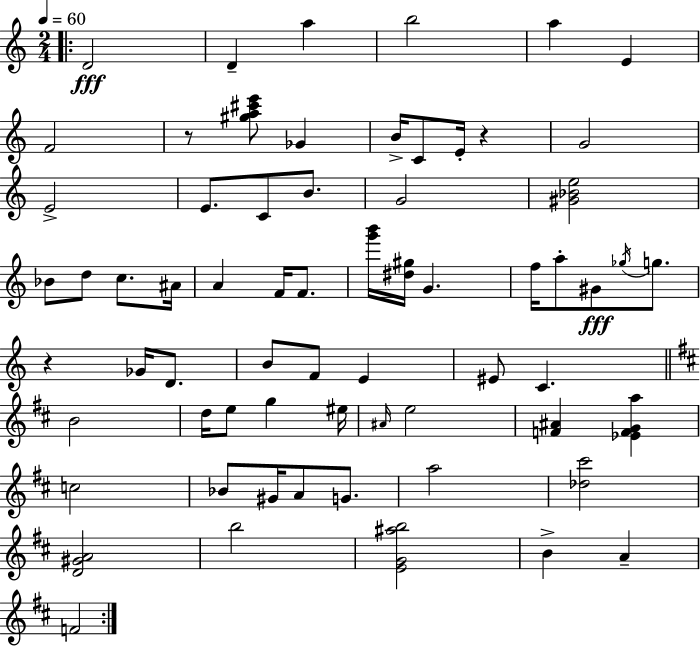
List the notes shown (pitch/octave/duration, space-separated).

D4/h D4/q A5/q B5/h A5/q E4/q F4/h R/e [G#5,A5,C#6,E6]/e Gb4/q B4/s C4/e E4/s R/q G4/h E4/h E4/e. C4/e B4/e. G4/h [G#4,Bb4,E5]/h Bb4/e D5/e C5/e. A#4/s A4/q F4/s F4/e. [G6,B6]/s [D#5,G#5]/s G4/q. F5/s A5/e G#4/e {Gb5/s} G5/e. R/q Gb4/s D4/e. B4/e F4/e E4/q E#4/e C4/q. B4/h D5/s E5/e G5/q E#5/s {A#4/s} E5/h [F4,A#4]/q [Eb4,F4,G4,A5]/q C5/h Bb4/e G#4/s A4/e G4/e. A5/h [Db5,C#6]/h [D4,G#4,A4]/h B5/h [E4,G4,A#5,B5]/h B4/q A4/q F4/h